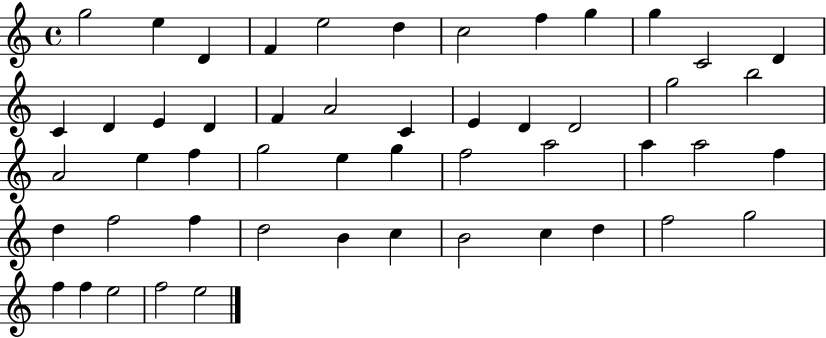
{
  \clef treble
  \time 4/4
  \defaultTimeSignature
  \key c \major
  g''2 e''4 d'4 | f'4 e''2 d''4 | c''2 f''4 g''4 | g''4 c'2 d'4 | \break c'4 d'4 e'4 d'4 | f'4 a'2 c'4 | e'4 d'4 d'2 | g''2 b''2 | \break a'2 e''4 f''4 | g''2 e''4 g''4 | f''2 a''2 | a''4 a''2 f''4 | \break d''4 f''2 f''4 | d''2 b'4 c''4 | b'2 c''4 d''4 | f''2 g''2 | \break f''4 f''4 e''2 | f''2 e''2 | \bar "|."
}